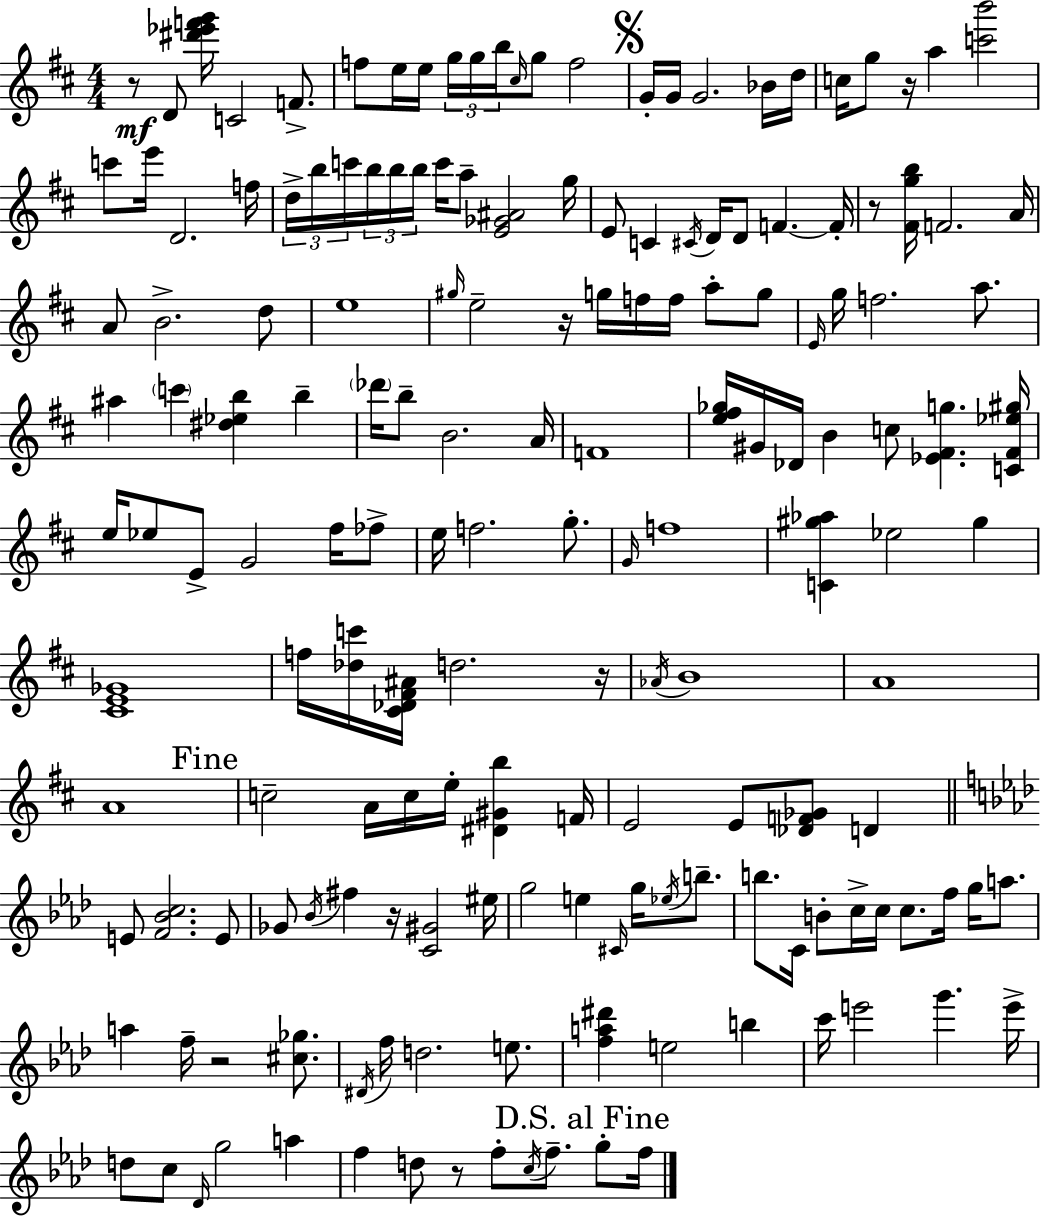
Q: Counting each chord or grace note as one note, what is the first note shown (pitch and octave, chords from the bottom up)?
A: D4